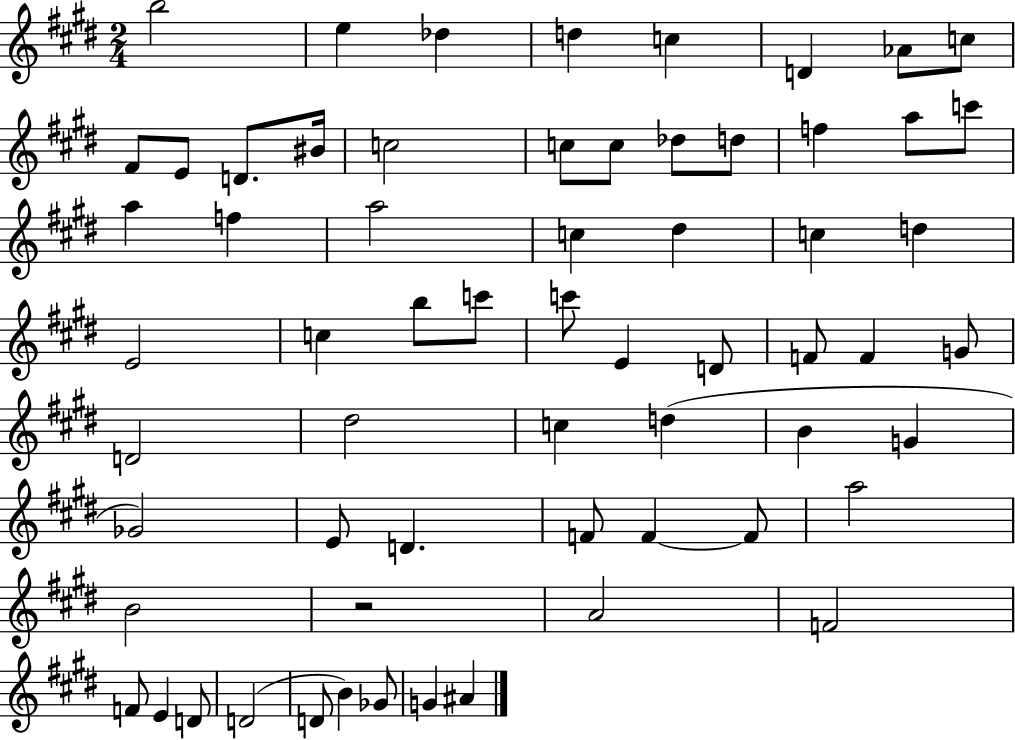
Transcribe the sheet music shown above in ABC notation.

X:1
T:
M:2/4
L:1/8
K:E
b4 | e2 _d2 | =d2 =c2 | =D2 _A =c |
F E =D3/2 ^B/2 | =c4 | =c =c _d =d | =f2 a =c' |
a2 =f2 | a4 | =c2 d2 | =c2 =d2 |
E4 | =c2 b =c' | =c' E2 =D | =F =F2 =G |
=D4 | d4 | =c2 (=d2 | B2 =G2 |
_G4) | E =D3 | =F =F2- =F | a4 |
B4 | z4 | A4 | =F4 |
=F E2 =D | (=D4 | =D B2) _G | =G2 ^A2 |]